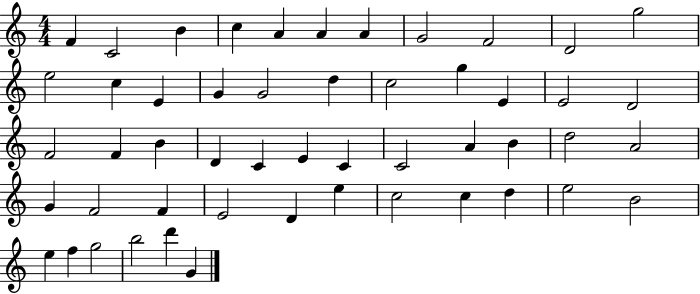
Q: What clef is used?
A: treble